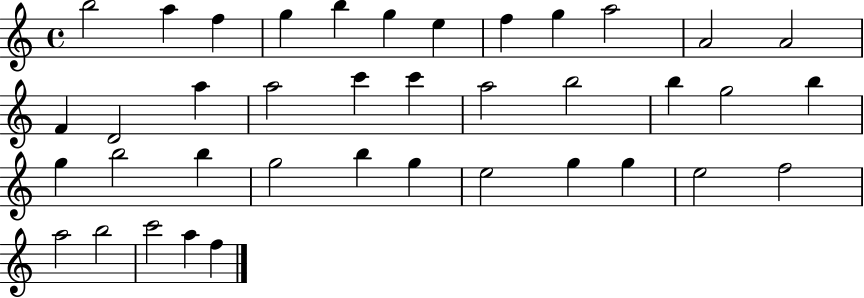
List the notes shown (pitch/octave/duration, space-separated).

B5/h A5/q F5/q G5/q B5/q G5/q E5/q F5/q G5/q A5/h A4/h A4/h F4/q D4/h A5/q A5/h C6/q C6/q A5/h B5/h B5/q G5/h B5/q G5/q B5/h B5/q G5/h B5/q G5/q E5/h G5/q G5/q E5/h F5/h A5/h B5/h C6/h A5/q F5/q